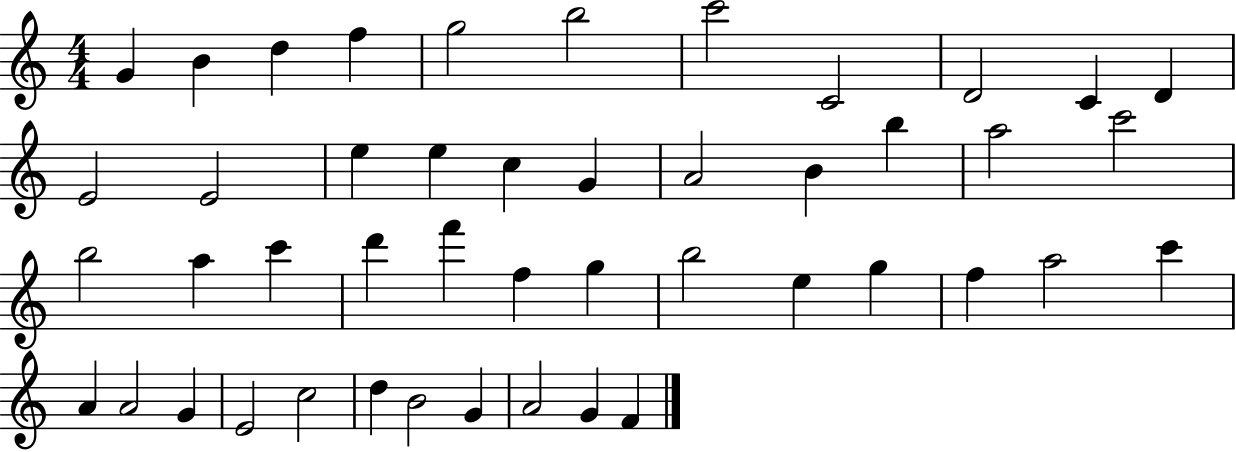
G4/q B4/q D5/q F5/q G5/h B5/h C6/h C4/h D4/h C4/q D4/q E4/h E4/h E5/q E5/q C5/q G4/q A4/h B4/q B5/q A5/h C6/h B5/h A5/q C6/q D6/q F6/q F5/q G5/q B5/h E5/q G5/q F5/q A5/h C6/q A4/q A4/h G4/q E4/h C5/h D5/q B4/h G4/q A4/h G4/q F4/q